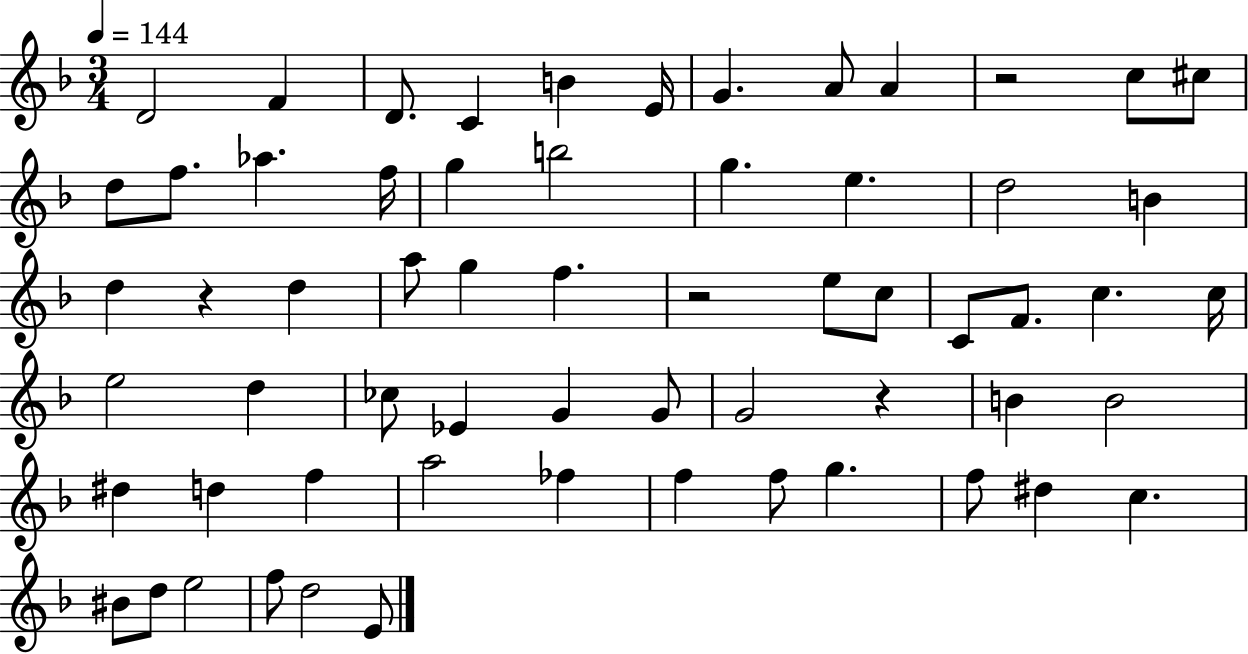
{
  \clef treble
  \numericTimeSignature
  \time 3/4
  \key f \major
  \tempo 4 = 144
  d'2 f'4 | d'8. c'4 b'4 e'16 | g'4. a'8 a'4 | r2 c''8 cis''8 | \break d''8 f''8. aes''4. f''16 | g''4 b''2 | g''4. e''4. | d''2 b'4 | \break d''4 r4 d''4 | a''8 g''4 f''4. | r2 e''8 c''8 | c'8 f'8. c''4. c''16 | \break e''2 d''4 | ces''8 ees'4 g'4 g'8 | g'2 r4 | b'4 b'2 | \break dis''4 d''4 f''4 | a''2 fes''4 | f''4 f''8 g''4. | f''8 dis''4 c''4. | \break bis'8 d''8 e''2 | f''8 d''2 e'8 | \bar "|."
}